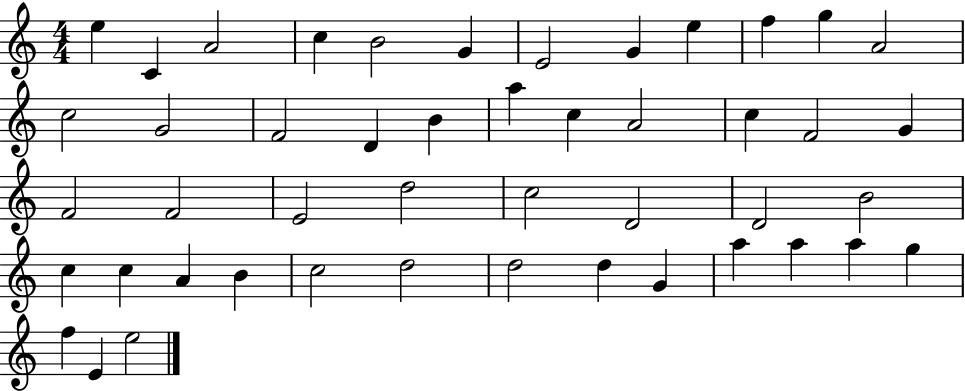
{
  \clef treble
  \numericTimeSignature
  \time 4/4
  \key c \major
  e''4 c'4 a'2 | c''4 b'2 g'4 | e'2 g'4 e''4 | f''4 g''4 a'2 | \break c''2 g'2 | f'2 d'4 b'4 | a''4 c''4 a'2 | c''4 f'2 g'4 | \break f'2 f'2 | e'2 d''2 | c''2 d'2 | d'2 b'2 | \break c''4 c''4 a'4 b'4 | c''2 d''2 | d''2 d''4 g'4 | a''4 a''4 a''4 g''4 | \break f''4 e'4 e''2 | \bar "|."
}